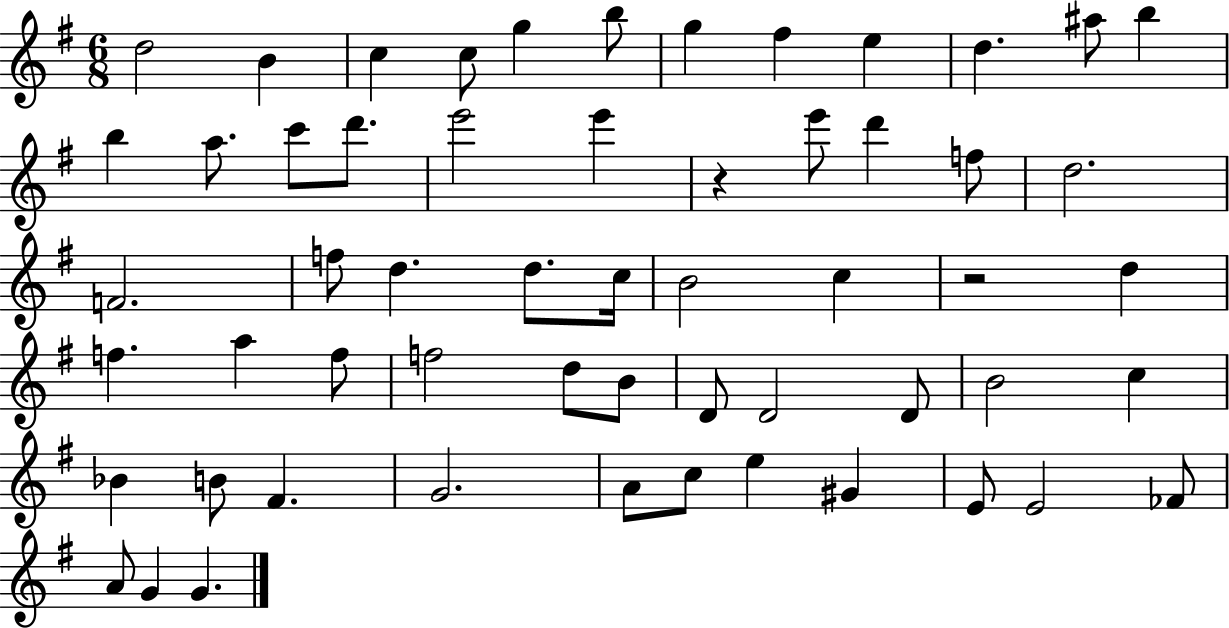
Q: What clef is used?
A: treble